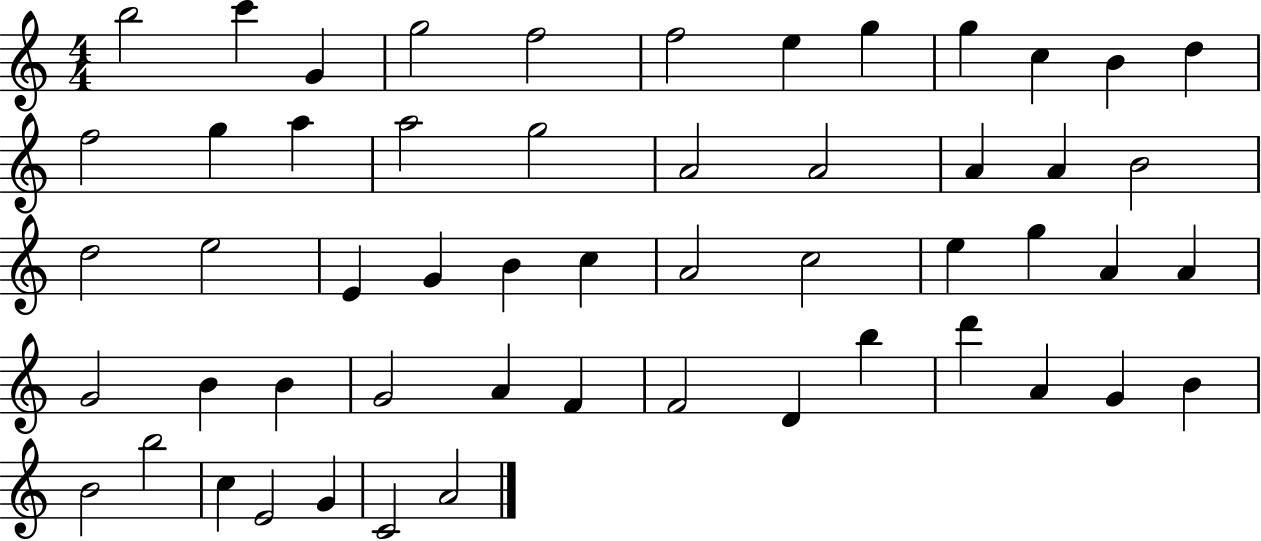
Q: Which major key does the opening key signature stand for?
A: C major